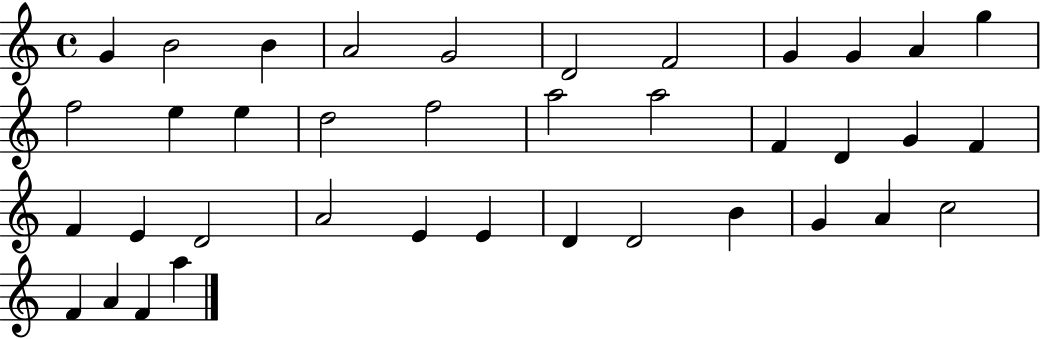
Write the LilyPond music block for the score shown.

{
  \clef treble
  \time 4/4
  \defaultTimeSignature
  \key c \major
  g'4 b'2 b'4 | a'2 g'2 | d'2 f'2 | g'4 g'4 a'4 g''4 | \break f''2 e''4 e''4 | d''2 f''2 | a''2 a''2 | f'4 d'4 g'4 f'4 | \break f'4 e'4 d'2 | a'2 e'4 e'4 | d'4 d'2 b'4 | g'4 a'4 c''2 | \break f'4 a'4 f'4 a''4 | \bar "|."
}